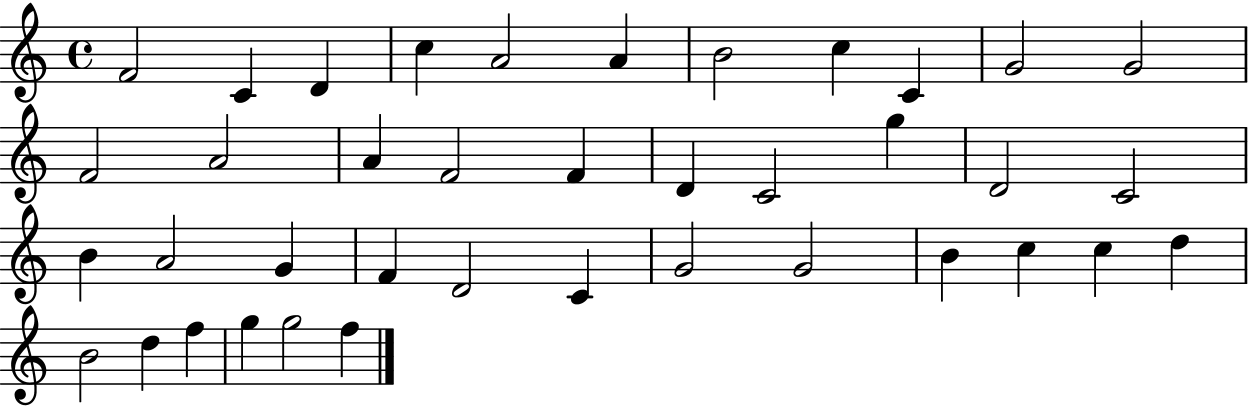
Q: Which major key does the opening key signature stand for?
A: C major